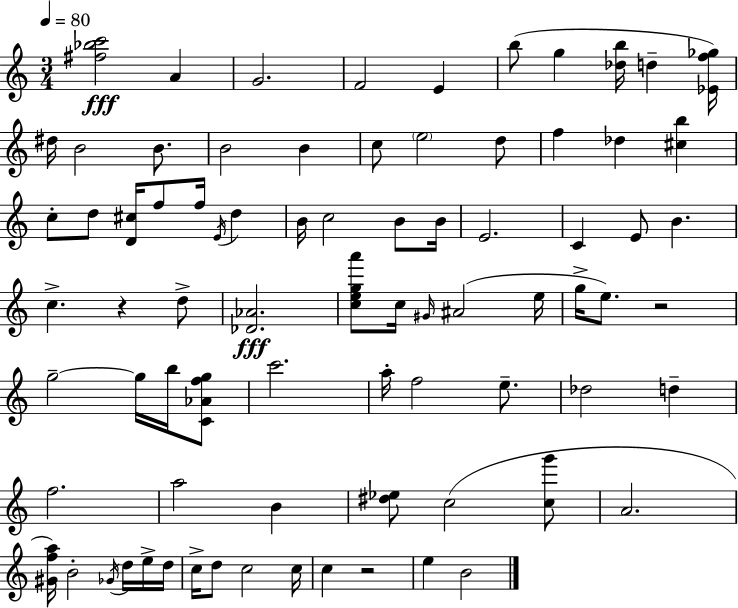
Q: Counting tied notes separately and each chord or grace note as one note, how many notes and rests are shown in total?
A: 79